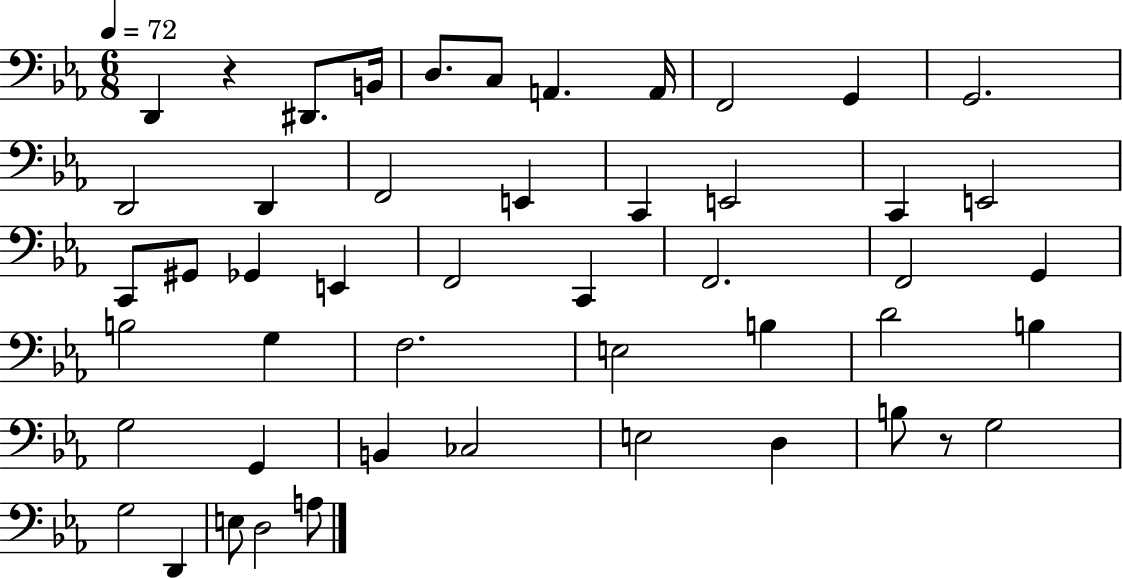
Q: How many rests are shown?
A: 2